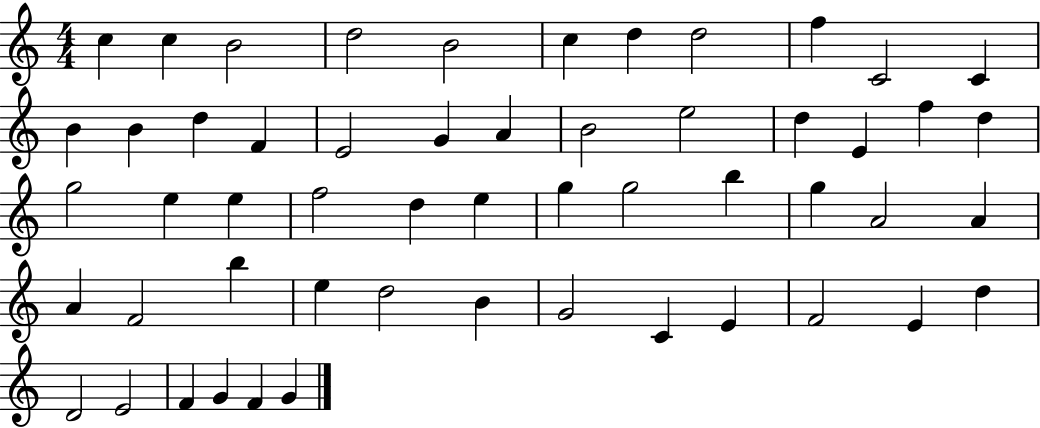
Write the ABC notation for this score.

X:1
T:
M:4/4
L:1/8
K:C
c2 c2 B4 | d4 B4 | c2 d2 d4 | f2 C4 C2 |
B2 B2 d2 F2 | E4 G2 A2 | B4 e4 | d2 E2 f2 d2 |
g4 e2 e2 | f4 d2 e2 | g2 g4 b2 | g2 A4 A2 |
A2 F4 b2 | e2 d4 B2 | G4 C2 E2 | F4 E2 d2 |
D4 E4 | F2 G2 F2 G2 |]